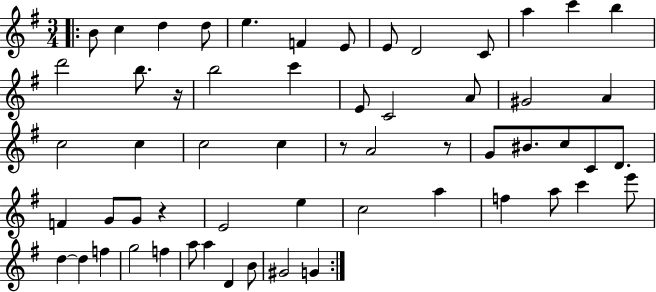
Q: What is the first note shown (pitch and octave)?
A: B4